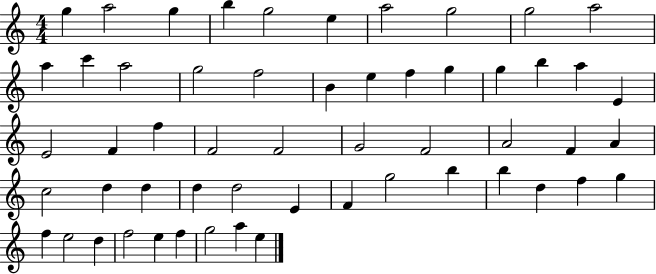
{
  \clef treble
  \numericTimeSignature
  \time 4/4
  \key c \major
  g''4 a''2 g''4 | b''4 g''2 e''4 | a''2 g''2 | g''2 a''2 | \break a''4 c'''4 a''2 | g''2 f''2 | b'4 e''4 f''4 g''4 | g''4 b''4 a''4 e'4 | \break e'2 f'4 f''4 | f'2 f'2 | g'2 f'2 | a'2 f'4 a'4 | \break c''2 d''4 d''4 | d''4 d''2 e'4 | f'4 g''2 b''4 | b''4 d''4 f''4 g''4 | \break f''4 e''2 d''4 | f''2 e''4 f''4 | g''2 a''4 e''4 | \bar "|."
}